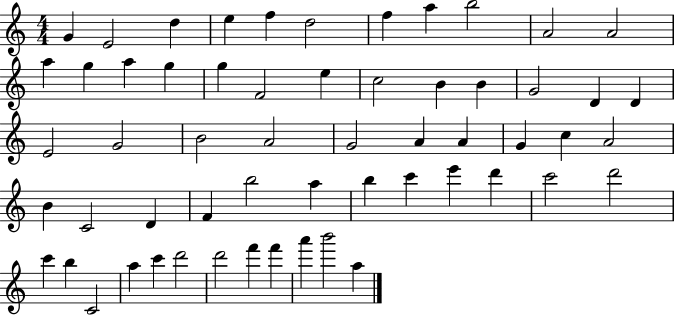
{
  \clef treble
  \numericTimeSignature
  \time 4/4
  \key c \major
  g'4 e'2 d''4 | e''4 f''4 d''2 | f''4 a''4 b''2 | a'2 a'2 | \break a''4 g''4 a''4 g''4 | g''4 f'2 e''4 | c''2 b'4 b'4 | g'2 d'4 d'4 | \break e'2 g'2 | b'2 a'2 | g'2 a'4 a'4 | g'4 c''4 a'2 | \break b'4 c'2 d'4 | f'4 b''2 a''4 | b''4 c'''4 e'''4 d'''4 | c'''2 d'''2 | \break c'''4 b''4 c'2 | a''4 c'''4 d'''2 | d'''2 f'''4 f'''4 | a'''4 b'''2 a''4 | \break \bar "|."
}